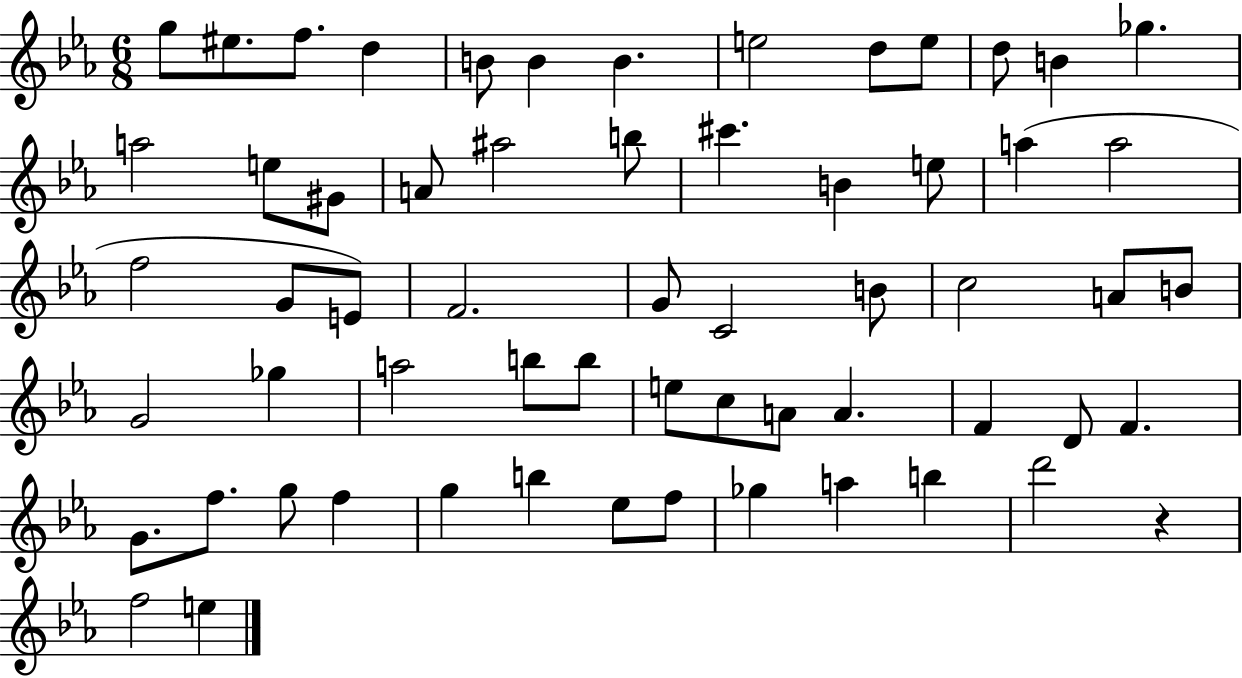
{
  \clef treble
  \numericTimeSignature
  \time 6/8
  \key ees \major
  g''8 eis''8. f''8. d''4 | b'8 b'4 b'4. | e''2 d''8 e''8 | d''8 b'4 ges''4. | \break a''2 e''8 gis'8 | a'8 ais''2 b''8 | cis'''4. b'4 e''8 | a''4( a''2 | \break f''2 g'8 e'8) | f'2. | g'8 c'2 b'8 | c''2 a'8 b'8 | \break g'2 ges''4 | a''2 b''8 b''8 | e''8 c''8 a'8 a'4. | f'4 d'8 f'4. | \break g'8. f''8. g''8 f''4 | g''4 b''4 ees''8 f''8 | ges''4 a''4 b''4 | d'''2 r4 | \break f''2 e''4 | \bar "|."
}